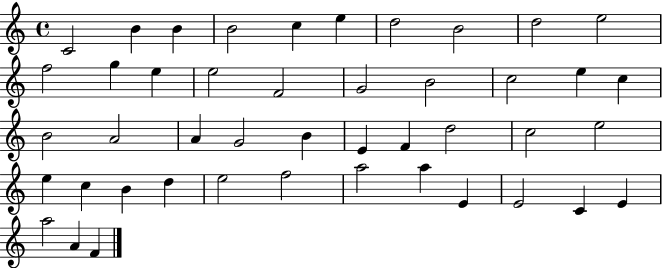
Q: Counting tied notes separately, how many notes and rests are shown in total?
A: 45